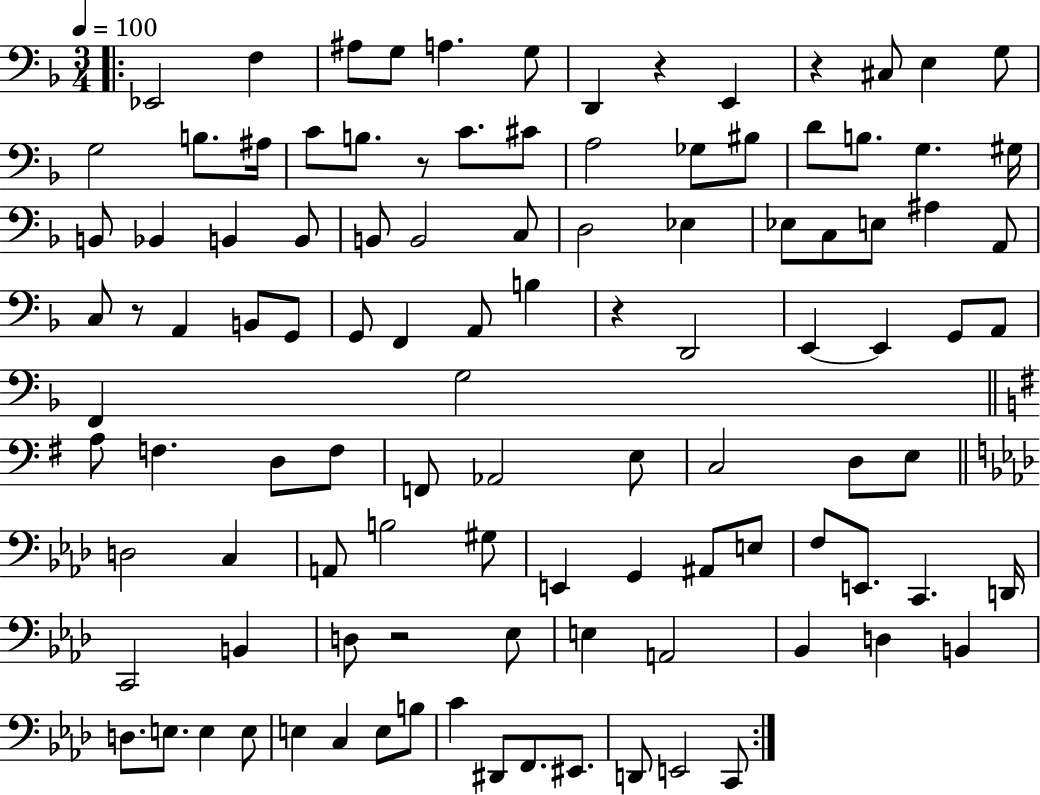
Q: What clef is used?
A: bass